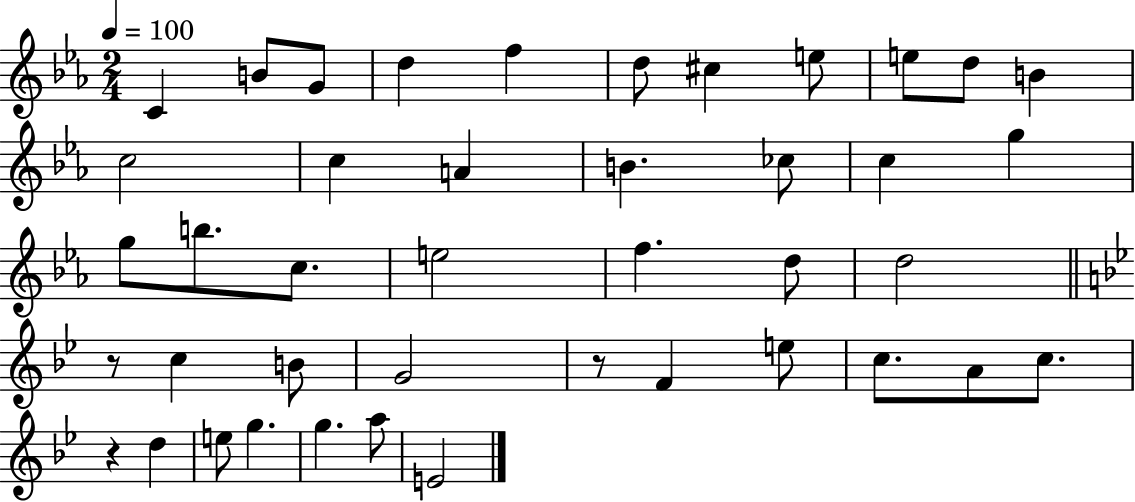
C4/q B4/e G4/e D5/q F5/q D5/e C#5/q E5/e E5/e D5/e B4/q C5/h C5/q A4/q B4/q. Cb5/e C5/q G5/q G5/e B5/e. C5/e. E5/h F5/q. D5/e D5/h R/e C5/q B4/e G4/h R/e F4/q E5/e C5/e. A4/e C5/e. R/q D5/q E5/e G5/q. G5/q. A5/e E4/h